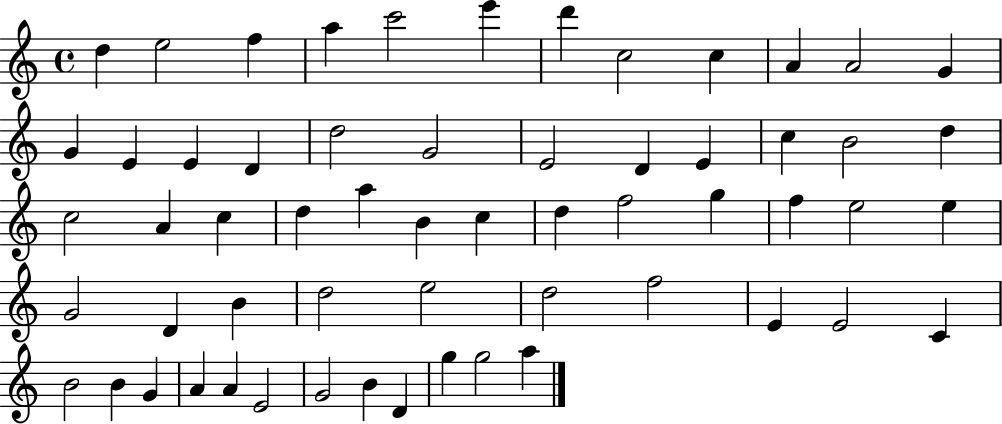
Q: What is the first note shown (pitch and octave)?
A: D5